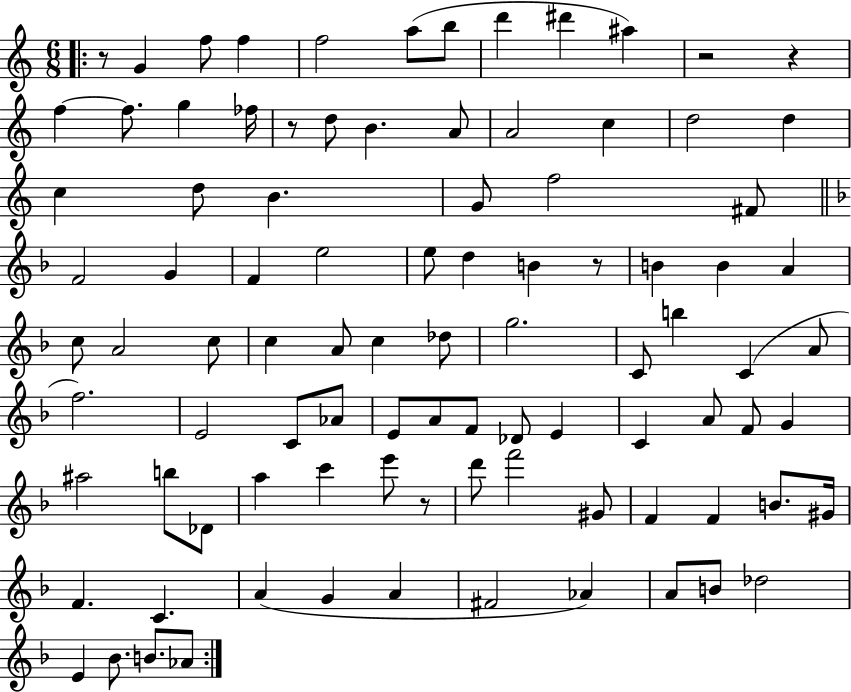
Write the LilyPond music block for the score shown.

{
  \clef treble
  \numericTimeSignature
  \time 6/8
  \key c \major
  \repeat volta 2 { \bar ".|:" r8 g'4 f''8 f''4 | f''2 a''8( b''8 | d'''4 dis'''4 ais''4) | r2 r4 | \break f''4~ f''8. g''4 fes''16 | r8 d''8 b'4. a'8 | a'2 c''4 | d''2 d''4 | \break c''4 d''8 b'4. | g'8 f''2 fis'8 | \bar "||" \break \key f \major f'2 g'4 | f'4 e''2 | e''8 d''4 b'4 r8 | b'4 b'4 a'4 | \break c''8 a'2 c''8 | c''4 a'8 c''4 des''8 | g''2. | c'8 b''4 c'4( a'8 | \break f''2.) | e'2 c'8 aes'8 | e'8 a'8 f'8 des'8 e'4 | c'4 a'8 f'8 g'4 | \break ais''2 b''8 des'8 | a''4 c'''4 e'''8 r8 | d'''8 f'''2 gis'8 | f'4 f'4 b'8. gis'16 | \break f'4. c'4. | a'4( g'4 a'4 | fis'2 aes'4) | a'8 b'8 des''2 | \break e'4 bes'8. b'8. aes'8 | }
}